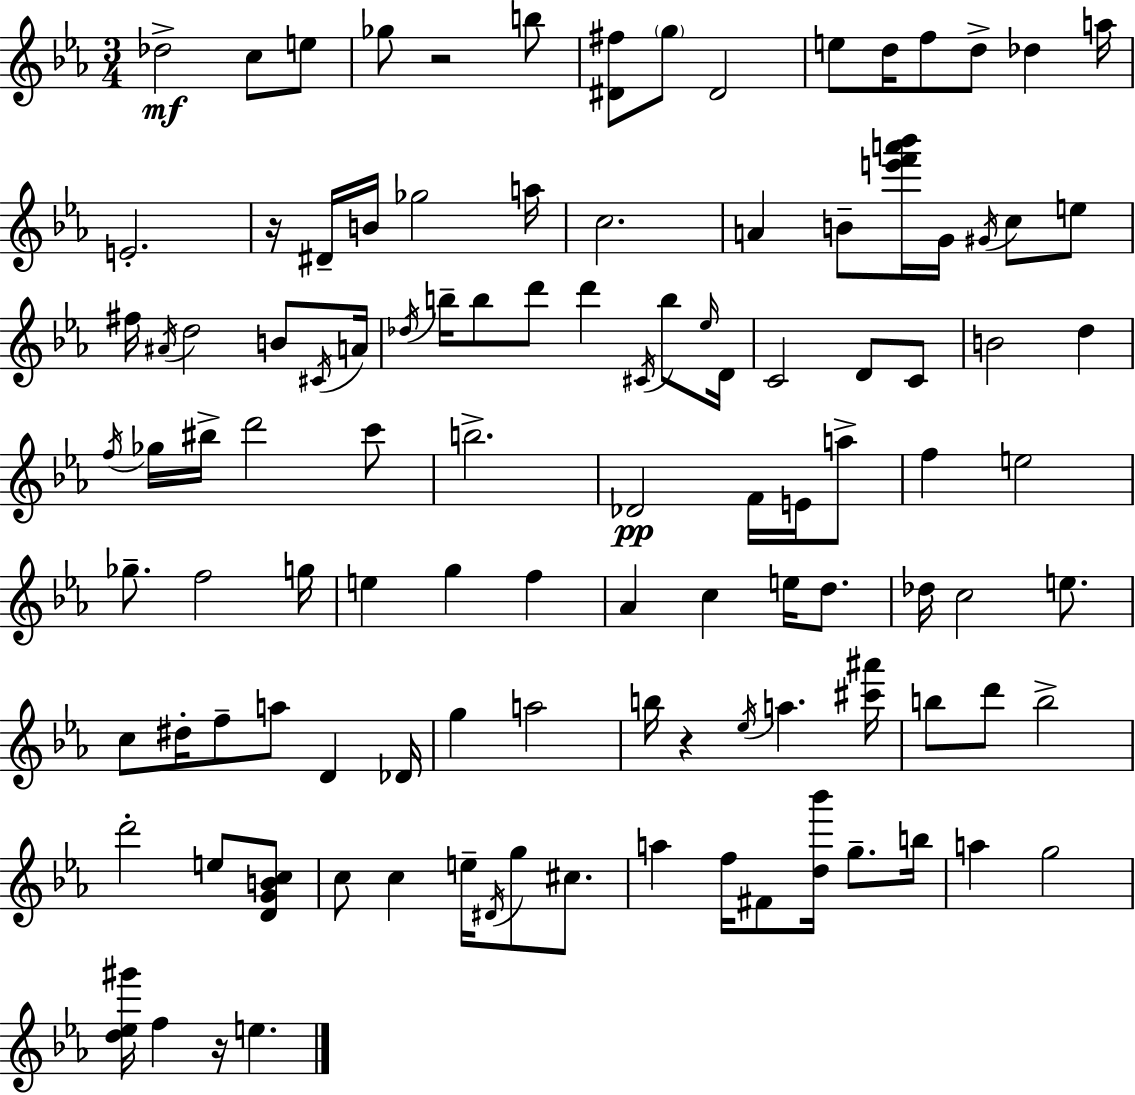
Db5/h C5/e E5/e Gb5/e R/h B5/e [D#4,F#5]/e G5/e D#4/h E5/e D5/s F5/e D5/e Db5/q A5/s E4/h. R/s D#4/s B4/s Gb5/h A5/s C5/h. A4/q B4/e [E6,F6,A6,Bb6]/s G4/s {G#4/s} C5/e E5/e F#5/s {A#4/s} D5/h B4/e {C#4/s} A4/s {Db5/s} B5/s B5/e D6/e D6/q {C#4/s} B5/e {Eb5/s} D4/s C4/h D4/e C4/e B4/h D5/q {F5/s} Gb5/s B#5/s D6/h C6/e B5/h. Db4/h F4/s E4/s A5/e F5/q E5/h Gb5/e. F5/h G5/s E5/q G5/q F5/q Ab4/q C5/q E5/s D5/e. Db5/s C5/h E5/e. C5/e D#5/s F5/e A5/e D4/q Db4/s G5/q A5/h B5/s R/q {Eb5/s} A5/q. [C#6,A#6]/s B5/e D6/e B5/h D6/h E5/e [D4,G4,B4,C5]/e C5/e C5/q E5/s {D#4/s} G5/e C#5/e. A5/q F5/s F#4/e [D5,Bb6]/s G5/e. B5/s A5/q G5/h [D5,Eb5,G#6]/s F5/q R/s E5/q.